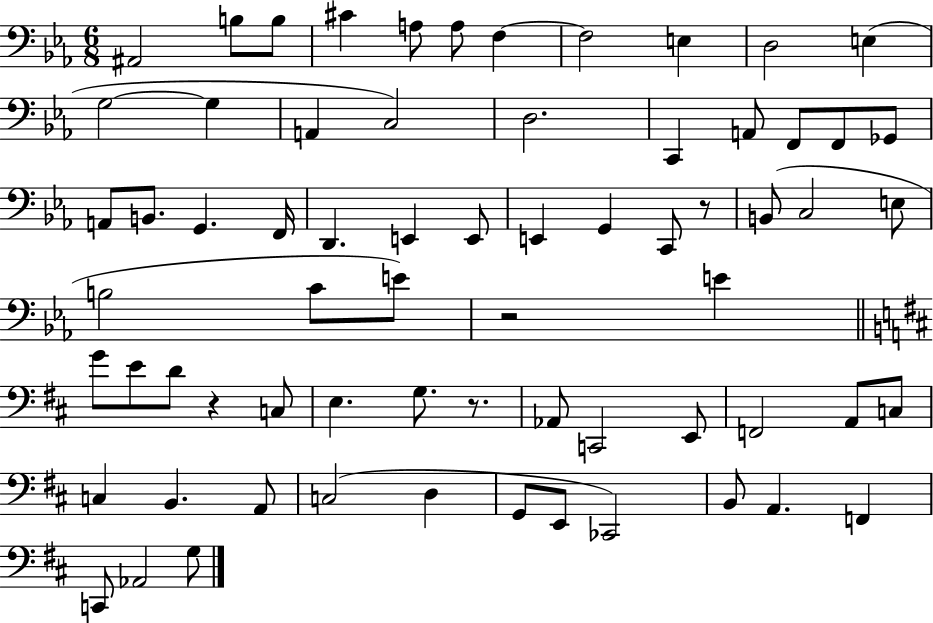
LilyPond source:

{
  \clef bass
  \numericTimeSignature
  \time 6/8
  \key ees \major
  ais,2 b8 b8 | cis'4 a8 a8 f4~ | f2 e4 | d2 e4( | \break g2~ g4 | a,4 c2) | d2. | c,4 a,8 f,8 f,8 ges,8 | \break a,8 b,8. g,4. f,16 | d,4. e,4 e,8 | e,4 g,4 c,8 r8 | b,8( c2 e8 | \break b2 c'8 e'8) | r2 e'4 | \bar "||" \break \key b \minor g'8 e'8 d'8 r4 c8 | e4. g8. r8. | aes,8 c,2 e,8 | f,2 a,8 c8 | \break c4 b,4. a,8 | c2( d4 | g,8 e,8 ces,2) | b,8 a,4. f,4 | \break c,8 aes,2 g8 | \bar "|."
}